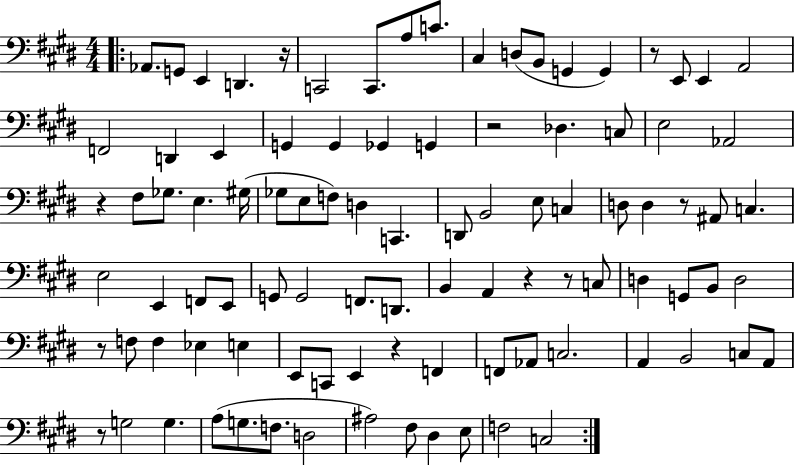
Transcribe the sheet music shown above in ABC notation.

X:1
T:
M:4/4
L:1/8
K:E clef=bass
|: _A,,3/2 =G,, E,,2 =D,,3 z/2 | =C,,4 =C,,3/2 A, =C3/2 | C,2 (=D, B,, =G,,2 =G,,2) | z E,, E,,2 A,,4 |
=F,,4 =D,,2 E,,2 | =G,,2 =G,,2 _G,,2 =G,,2 | z4 _D,3 =C, | E,4 _A,,4 |
z2 F, _G,3/2 E,3 (^G,/2 | _G, E, =F,) =D,2 =C,,3 | =D,, B,,4 E, =C,2 | =D, =D,2 z ^A,, =C,3 |
E,4 E,,2 =F,, E,, | =G,, =G,,4 =F,,3/2 =D,,3/2 | B,,2 A,,2 z2 z =C, | =D,2 =G,, B,, =D,4 |
z =F, =F,2 _E,2 =E,2 | E,, =C,, E,,2 z2 =F,,2 | =F,, _A,, =C,6 | A,,2 B,,4 =C, A,, |
z =G,4 =G,3 | (A, =G,3/2 =F,3/2 =D,4 | ^A,4) F, D,2 E, | =F,4 =C,4 :|